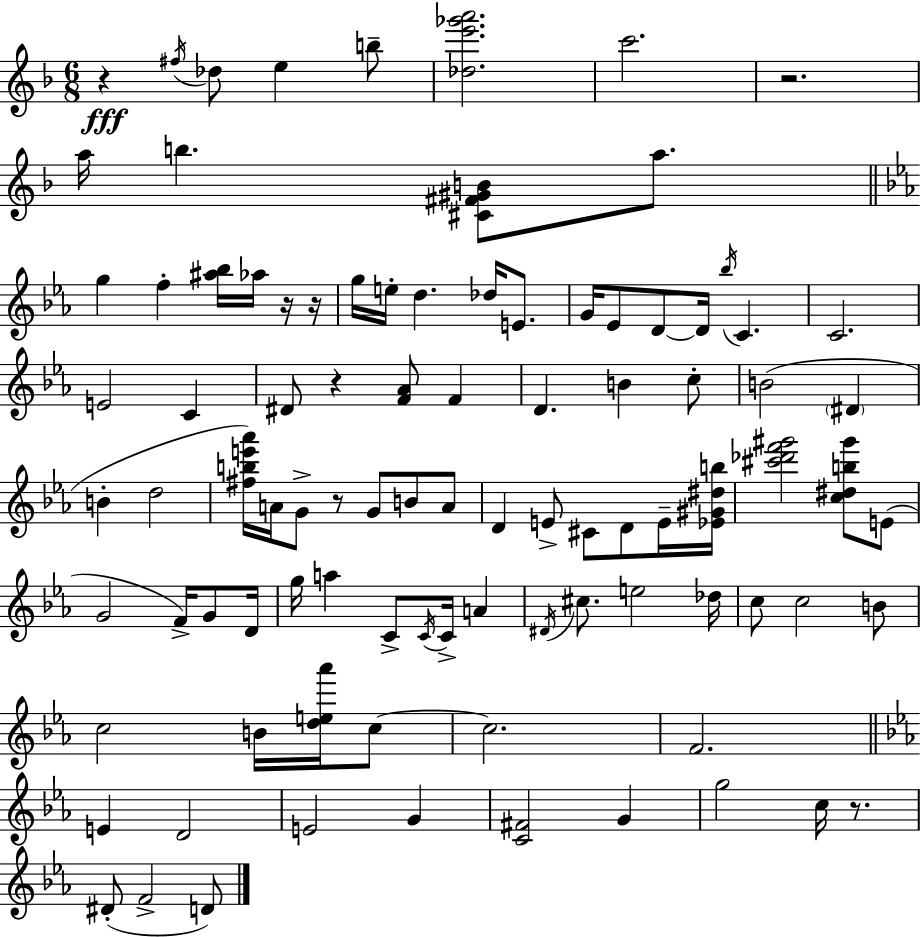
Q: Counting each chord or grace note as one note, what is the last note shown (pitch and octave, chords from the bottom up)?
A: D4